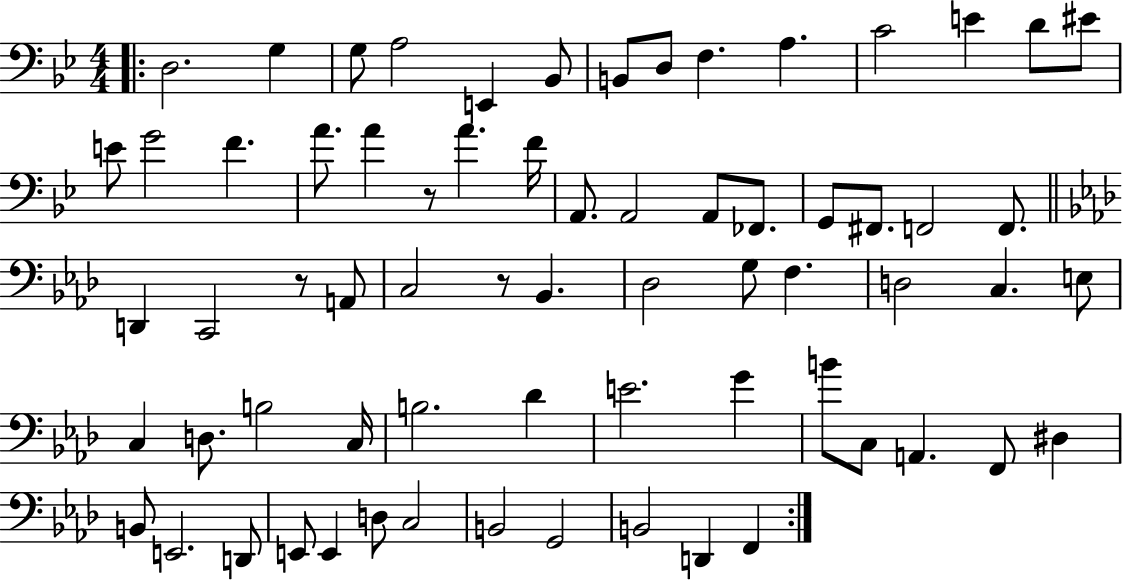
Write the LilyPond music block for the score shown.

{
  \clef bass
  \numericTimeSignature
  \time 4/4
  \key bes \major
  \repeat volta 2 { \bar ".|:" d2. g4 | g8 a2 e,4 bes,8 | b,8 d8 f4. a4. | c'2 e'4 d'8 eis'8 | \break e'8 g'2 f'4. | a'8. a'4 r8 a'4. f'16 | a,8. a,2 a,8 fes,8. | g,8 fis,8. f,2 f,8. | \break \bar "||" \break \key aes \major d,4 c,2 r8 a,8 | c2 r8 bes,4. | des2 g8 f4. | d2 c4. e8 | \break c4 d8. b2 c16 | b2. des'4 | e'2. g'4 | b'8 c8 a,4. f,8 dis4 | \break b,8 e,2. d,8 | e,8 e,4 d8 c2 | b,2 g,2 | b,2 d,4 f,4 | \break }
}